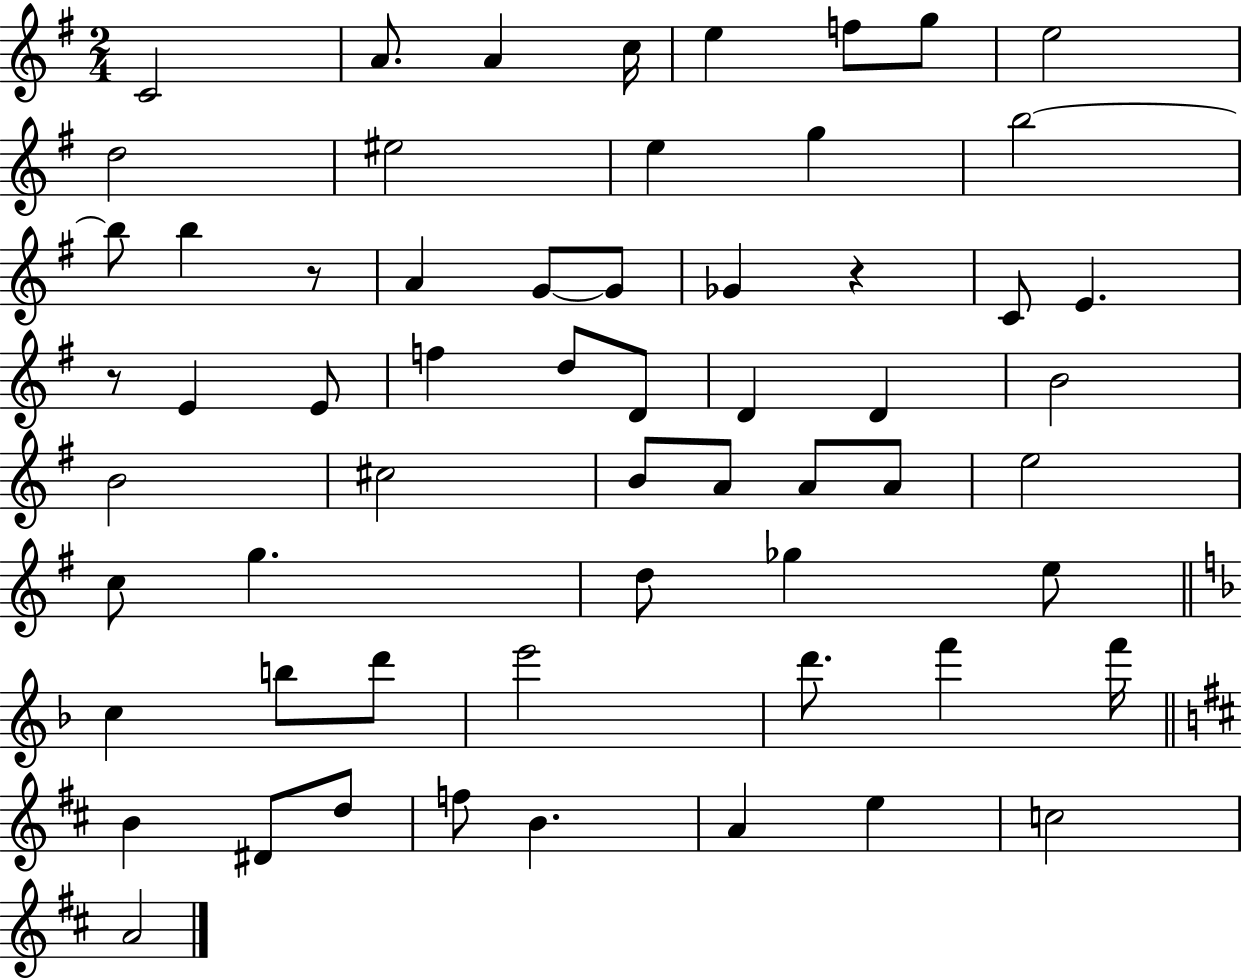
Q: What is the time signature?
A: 2/4